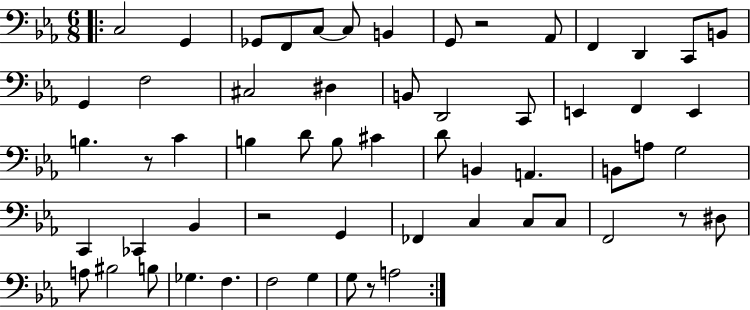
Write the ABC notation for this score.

X:1
T:
M:6/8
L:1/8
K:Eb clef=bass
|: C,4 G,,2 | _G,, F,, C,- C, =B,,2 | G,, z4 A,, | F,,2 D,,2 C,, =B,, |
G,,2 F,4 | ^C,4 ^D,2 | =B,, D,,4 C,, | =E,,2 F,,2 =E,,2 |
=B,3 z C2 | =B,2 D =B, ^C2 | D =B,,2 =A,,3 | =B,, =A, G,4 |
C,,2 _C,,2 B,,2 | z4 G,,2 | _F,,2 C,2 C, C, | F,,4 z ^D, |
=A, ^B,4 =B, | _G,3 F,3 | F,4 G,2 | G, z =A,4 :|